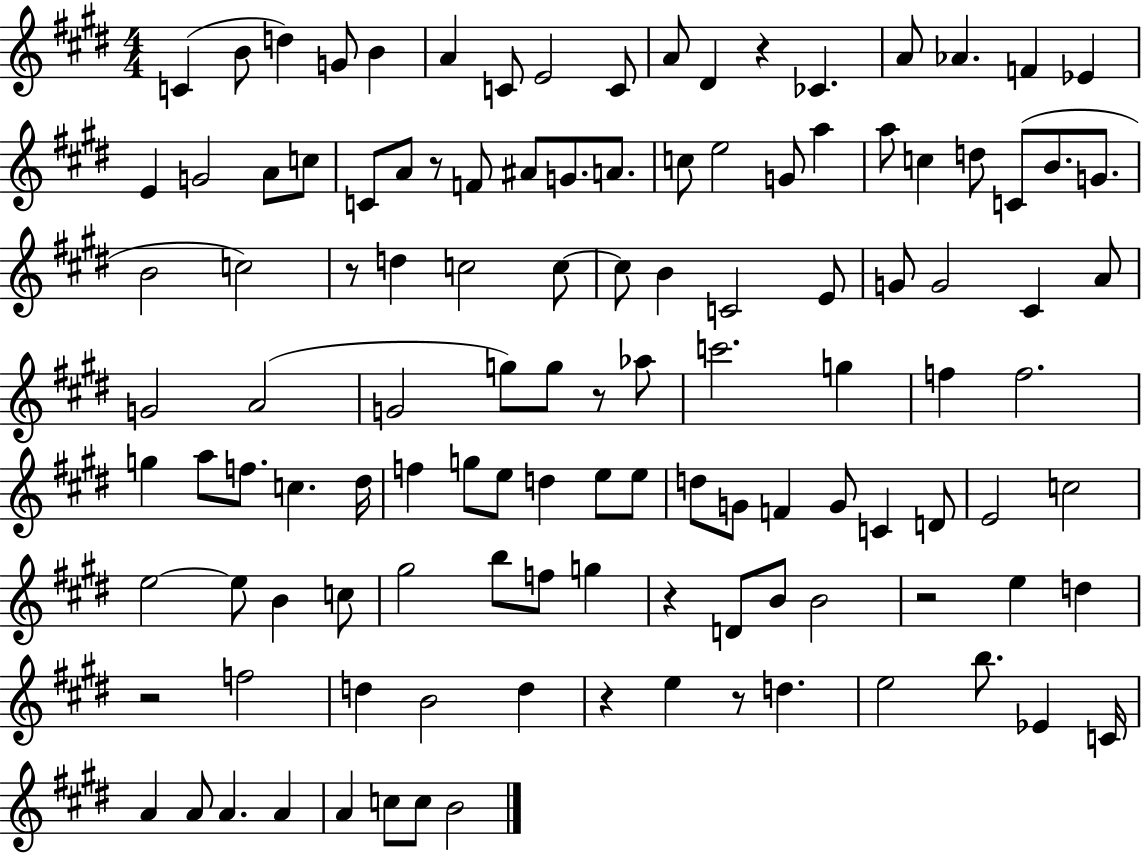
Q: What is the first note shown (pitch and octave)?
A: C4